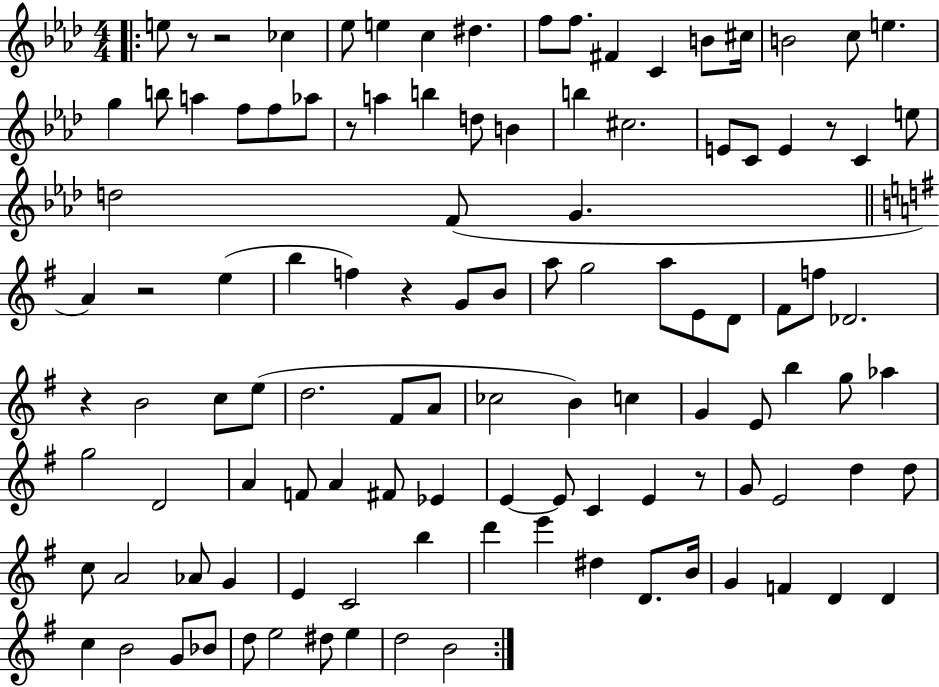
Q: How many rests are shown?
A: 8